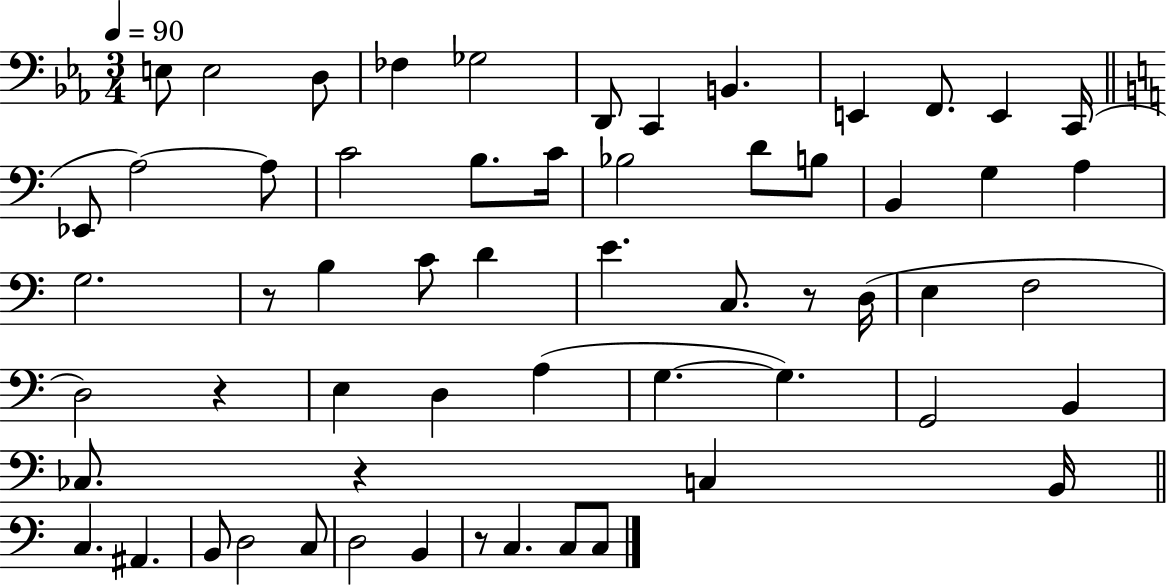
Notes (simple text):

E3/e E3/h D3/e Fb3/q Gb3/h D2/e C2/q B2/q. E2/q F2/e. E2/q C2/s Eb2/e A3/h A3/e C4/h B3/e. C4/s Bb3/h D4/e B3/e B2/q G3/q A3/q G3/h. R/e B3/q C4/e D4/q E4/q. C3/e. R/e D3/s E3/q F3/h D3/h R/q E3/q D3/q A3/q G3/q. G3/q. G2/h B2/q Cb3/e. R/q C3/q B2/s C3/q. A#2/q. B2/e D3/h C3/e D3/h B2/q R/e C3/q. C3/e C3/e